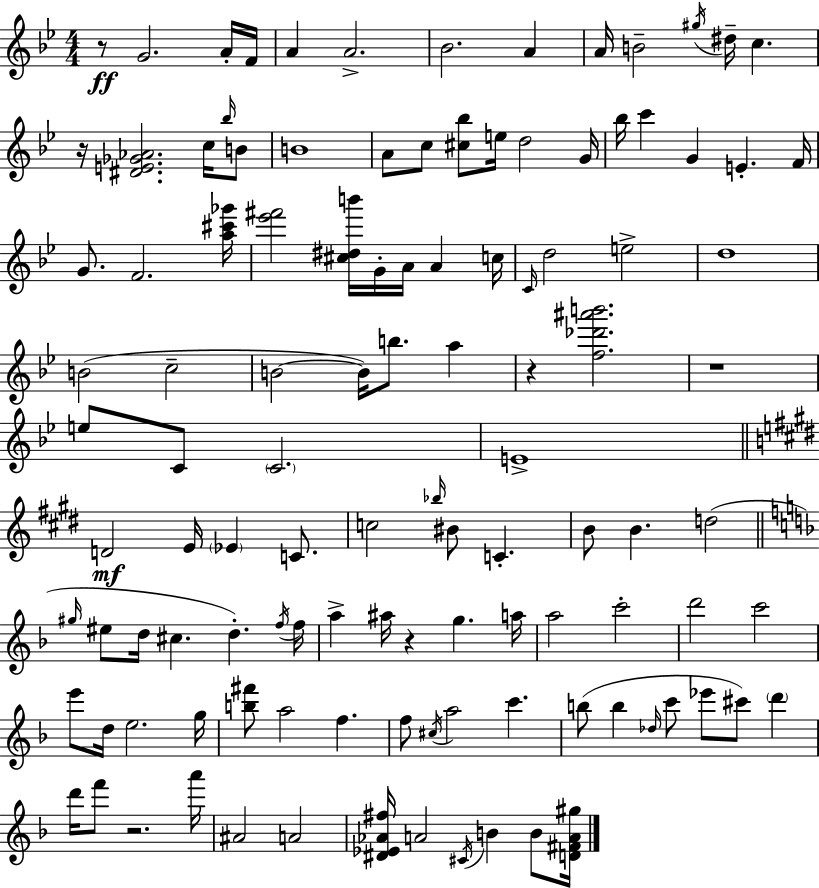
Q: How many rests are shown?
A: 6